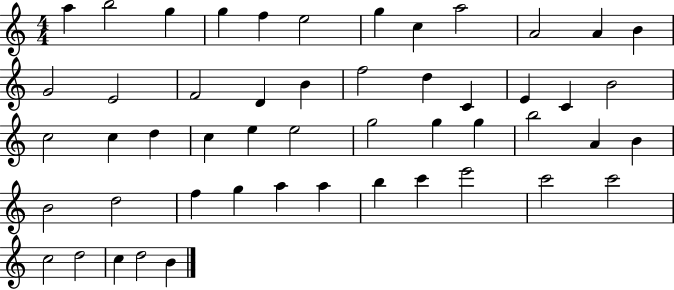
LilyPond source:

{
  \clef treble
  \numericTimeSignature
  \time 4/4
  \key c \major
  a''4 b''2 g''4 | g''4 f''4 e''2 | g''4 c''4 a''2 | a'2 a'4 b'4 | \break g'2 e'2 | f'2 d'4 b'4 | f''2 d''4 c'4 | e'4 c'4 b'2 | \break c''2 c''4 d''4 | c''4 e''4 e''2 | g''2 g''4 g''4 | b''2 a'4 b'4 | \break b'2 d''2 | f''4 g''4 a''4 a''4 | b''4 c'''4 e'''2 | c'''2 c'''2 | \break c''2 d''2 | c''4 d''2 b'4 | \bar "|."
}